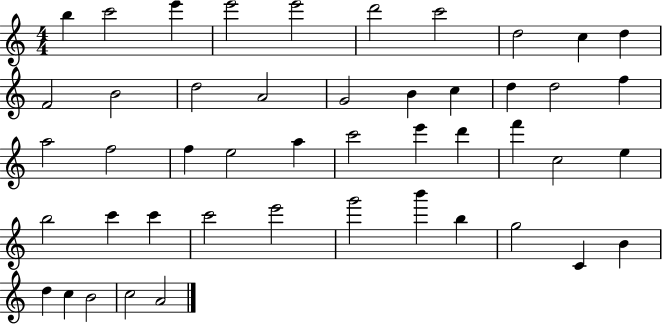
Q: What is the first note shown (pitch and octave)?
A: B5